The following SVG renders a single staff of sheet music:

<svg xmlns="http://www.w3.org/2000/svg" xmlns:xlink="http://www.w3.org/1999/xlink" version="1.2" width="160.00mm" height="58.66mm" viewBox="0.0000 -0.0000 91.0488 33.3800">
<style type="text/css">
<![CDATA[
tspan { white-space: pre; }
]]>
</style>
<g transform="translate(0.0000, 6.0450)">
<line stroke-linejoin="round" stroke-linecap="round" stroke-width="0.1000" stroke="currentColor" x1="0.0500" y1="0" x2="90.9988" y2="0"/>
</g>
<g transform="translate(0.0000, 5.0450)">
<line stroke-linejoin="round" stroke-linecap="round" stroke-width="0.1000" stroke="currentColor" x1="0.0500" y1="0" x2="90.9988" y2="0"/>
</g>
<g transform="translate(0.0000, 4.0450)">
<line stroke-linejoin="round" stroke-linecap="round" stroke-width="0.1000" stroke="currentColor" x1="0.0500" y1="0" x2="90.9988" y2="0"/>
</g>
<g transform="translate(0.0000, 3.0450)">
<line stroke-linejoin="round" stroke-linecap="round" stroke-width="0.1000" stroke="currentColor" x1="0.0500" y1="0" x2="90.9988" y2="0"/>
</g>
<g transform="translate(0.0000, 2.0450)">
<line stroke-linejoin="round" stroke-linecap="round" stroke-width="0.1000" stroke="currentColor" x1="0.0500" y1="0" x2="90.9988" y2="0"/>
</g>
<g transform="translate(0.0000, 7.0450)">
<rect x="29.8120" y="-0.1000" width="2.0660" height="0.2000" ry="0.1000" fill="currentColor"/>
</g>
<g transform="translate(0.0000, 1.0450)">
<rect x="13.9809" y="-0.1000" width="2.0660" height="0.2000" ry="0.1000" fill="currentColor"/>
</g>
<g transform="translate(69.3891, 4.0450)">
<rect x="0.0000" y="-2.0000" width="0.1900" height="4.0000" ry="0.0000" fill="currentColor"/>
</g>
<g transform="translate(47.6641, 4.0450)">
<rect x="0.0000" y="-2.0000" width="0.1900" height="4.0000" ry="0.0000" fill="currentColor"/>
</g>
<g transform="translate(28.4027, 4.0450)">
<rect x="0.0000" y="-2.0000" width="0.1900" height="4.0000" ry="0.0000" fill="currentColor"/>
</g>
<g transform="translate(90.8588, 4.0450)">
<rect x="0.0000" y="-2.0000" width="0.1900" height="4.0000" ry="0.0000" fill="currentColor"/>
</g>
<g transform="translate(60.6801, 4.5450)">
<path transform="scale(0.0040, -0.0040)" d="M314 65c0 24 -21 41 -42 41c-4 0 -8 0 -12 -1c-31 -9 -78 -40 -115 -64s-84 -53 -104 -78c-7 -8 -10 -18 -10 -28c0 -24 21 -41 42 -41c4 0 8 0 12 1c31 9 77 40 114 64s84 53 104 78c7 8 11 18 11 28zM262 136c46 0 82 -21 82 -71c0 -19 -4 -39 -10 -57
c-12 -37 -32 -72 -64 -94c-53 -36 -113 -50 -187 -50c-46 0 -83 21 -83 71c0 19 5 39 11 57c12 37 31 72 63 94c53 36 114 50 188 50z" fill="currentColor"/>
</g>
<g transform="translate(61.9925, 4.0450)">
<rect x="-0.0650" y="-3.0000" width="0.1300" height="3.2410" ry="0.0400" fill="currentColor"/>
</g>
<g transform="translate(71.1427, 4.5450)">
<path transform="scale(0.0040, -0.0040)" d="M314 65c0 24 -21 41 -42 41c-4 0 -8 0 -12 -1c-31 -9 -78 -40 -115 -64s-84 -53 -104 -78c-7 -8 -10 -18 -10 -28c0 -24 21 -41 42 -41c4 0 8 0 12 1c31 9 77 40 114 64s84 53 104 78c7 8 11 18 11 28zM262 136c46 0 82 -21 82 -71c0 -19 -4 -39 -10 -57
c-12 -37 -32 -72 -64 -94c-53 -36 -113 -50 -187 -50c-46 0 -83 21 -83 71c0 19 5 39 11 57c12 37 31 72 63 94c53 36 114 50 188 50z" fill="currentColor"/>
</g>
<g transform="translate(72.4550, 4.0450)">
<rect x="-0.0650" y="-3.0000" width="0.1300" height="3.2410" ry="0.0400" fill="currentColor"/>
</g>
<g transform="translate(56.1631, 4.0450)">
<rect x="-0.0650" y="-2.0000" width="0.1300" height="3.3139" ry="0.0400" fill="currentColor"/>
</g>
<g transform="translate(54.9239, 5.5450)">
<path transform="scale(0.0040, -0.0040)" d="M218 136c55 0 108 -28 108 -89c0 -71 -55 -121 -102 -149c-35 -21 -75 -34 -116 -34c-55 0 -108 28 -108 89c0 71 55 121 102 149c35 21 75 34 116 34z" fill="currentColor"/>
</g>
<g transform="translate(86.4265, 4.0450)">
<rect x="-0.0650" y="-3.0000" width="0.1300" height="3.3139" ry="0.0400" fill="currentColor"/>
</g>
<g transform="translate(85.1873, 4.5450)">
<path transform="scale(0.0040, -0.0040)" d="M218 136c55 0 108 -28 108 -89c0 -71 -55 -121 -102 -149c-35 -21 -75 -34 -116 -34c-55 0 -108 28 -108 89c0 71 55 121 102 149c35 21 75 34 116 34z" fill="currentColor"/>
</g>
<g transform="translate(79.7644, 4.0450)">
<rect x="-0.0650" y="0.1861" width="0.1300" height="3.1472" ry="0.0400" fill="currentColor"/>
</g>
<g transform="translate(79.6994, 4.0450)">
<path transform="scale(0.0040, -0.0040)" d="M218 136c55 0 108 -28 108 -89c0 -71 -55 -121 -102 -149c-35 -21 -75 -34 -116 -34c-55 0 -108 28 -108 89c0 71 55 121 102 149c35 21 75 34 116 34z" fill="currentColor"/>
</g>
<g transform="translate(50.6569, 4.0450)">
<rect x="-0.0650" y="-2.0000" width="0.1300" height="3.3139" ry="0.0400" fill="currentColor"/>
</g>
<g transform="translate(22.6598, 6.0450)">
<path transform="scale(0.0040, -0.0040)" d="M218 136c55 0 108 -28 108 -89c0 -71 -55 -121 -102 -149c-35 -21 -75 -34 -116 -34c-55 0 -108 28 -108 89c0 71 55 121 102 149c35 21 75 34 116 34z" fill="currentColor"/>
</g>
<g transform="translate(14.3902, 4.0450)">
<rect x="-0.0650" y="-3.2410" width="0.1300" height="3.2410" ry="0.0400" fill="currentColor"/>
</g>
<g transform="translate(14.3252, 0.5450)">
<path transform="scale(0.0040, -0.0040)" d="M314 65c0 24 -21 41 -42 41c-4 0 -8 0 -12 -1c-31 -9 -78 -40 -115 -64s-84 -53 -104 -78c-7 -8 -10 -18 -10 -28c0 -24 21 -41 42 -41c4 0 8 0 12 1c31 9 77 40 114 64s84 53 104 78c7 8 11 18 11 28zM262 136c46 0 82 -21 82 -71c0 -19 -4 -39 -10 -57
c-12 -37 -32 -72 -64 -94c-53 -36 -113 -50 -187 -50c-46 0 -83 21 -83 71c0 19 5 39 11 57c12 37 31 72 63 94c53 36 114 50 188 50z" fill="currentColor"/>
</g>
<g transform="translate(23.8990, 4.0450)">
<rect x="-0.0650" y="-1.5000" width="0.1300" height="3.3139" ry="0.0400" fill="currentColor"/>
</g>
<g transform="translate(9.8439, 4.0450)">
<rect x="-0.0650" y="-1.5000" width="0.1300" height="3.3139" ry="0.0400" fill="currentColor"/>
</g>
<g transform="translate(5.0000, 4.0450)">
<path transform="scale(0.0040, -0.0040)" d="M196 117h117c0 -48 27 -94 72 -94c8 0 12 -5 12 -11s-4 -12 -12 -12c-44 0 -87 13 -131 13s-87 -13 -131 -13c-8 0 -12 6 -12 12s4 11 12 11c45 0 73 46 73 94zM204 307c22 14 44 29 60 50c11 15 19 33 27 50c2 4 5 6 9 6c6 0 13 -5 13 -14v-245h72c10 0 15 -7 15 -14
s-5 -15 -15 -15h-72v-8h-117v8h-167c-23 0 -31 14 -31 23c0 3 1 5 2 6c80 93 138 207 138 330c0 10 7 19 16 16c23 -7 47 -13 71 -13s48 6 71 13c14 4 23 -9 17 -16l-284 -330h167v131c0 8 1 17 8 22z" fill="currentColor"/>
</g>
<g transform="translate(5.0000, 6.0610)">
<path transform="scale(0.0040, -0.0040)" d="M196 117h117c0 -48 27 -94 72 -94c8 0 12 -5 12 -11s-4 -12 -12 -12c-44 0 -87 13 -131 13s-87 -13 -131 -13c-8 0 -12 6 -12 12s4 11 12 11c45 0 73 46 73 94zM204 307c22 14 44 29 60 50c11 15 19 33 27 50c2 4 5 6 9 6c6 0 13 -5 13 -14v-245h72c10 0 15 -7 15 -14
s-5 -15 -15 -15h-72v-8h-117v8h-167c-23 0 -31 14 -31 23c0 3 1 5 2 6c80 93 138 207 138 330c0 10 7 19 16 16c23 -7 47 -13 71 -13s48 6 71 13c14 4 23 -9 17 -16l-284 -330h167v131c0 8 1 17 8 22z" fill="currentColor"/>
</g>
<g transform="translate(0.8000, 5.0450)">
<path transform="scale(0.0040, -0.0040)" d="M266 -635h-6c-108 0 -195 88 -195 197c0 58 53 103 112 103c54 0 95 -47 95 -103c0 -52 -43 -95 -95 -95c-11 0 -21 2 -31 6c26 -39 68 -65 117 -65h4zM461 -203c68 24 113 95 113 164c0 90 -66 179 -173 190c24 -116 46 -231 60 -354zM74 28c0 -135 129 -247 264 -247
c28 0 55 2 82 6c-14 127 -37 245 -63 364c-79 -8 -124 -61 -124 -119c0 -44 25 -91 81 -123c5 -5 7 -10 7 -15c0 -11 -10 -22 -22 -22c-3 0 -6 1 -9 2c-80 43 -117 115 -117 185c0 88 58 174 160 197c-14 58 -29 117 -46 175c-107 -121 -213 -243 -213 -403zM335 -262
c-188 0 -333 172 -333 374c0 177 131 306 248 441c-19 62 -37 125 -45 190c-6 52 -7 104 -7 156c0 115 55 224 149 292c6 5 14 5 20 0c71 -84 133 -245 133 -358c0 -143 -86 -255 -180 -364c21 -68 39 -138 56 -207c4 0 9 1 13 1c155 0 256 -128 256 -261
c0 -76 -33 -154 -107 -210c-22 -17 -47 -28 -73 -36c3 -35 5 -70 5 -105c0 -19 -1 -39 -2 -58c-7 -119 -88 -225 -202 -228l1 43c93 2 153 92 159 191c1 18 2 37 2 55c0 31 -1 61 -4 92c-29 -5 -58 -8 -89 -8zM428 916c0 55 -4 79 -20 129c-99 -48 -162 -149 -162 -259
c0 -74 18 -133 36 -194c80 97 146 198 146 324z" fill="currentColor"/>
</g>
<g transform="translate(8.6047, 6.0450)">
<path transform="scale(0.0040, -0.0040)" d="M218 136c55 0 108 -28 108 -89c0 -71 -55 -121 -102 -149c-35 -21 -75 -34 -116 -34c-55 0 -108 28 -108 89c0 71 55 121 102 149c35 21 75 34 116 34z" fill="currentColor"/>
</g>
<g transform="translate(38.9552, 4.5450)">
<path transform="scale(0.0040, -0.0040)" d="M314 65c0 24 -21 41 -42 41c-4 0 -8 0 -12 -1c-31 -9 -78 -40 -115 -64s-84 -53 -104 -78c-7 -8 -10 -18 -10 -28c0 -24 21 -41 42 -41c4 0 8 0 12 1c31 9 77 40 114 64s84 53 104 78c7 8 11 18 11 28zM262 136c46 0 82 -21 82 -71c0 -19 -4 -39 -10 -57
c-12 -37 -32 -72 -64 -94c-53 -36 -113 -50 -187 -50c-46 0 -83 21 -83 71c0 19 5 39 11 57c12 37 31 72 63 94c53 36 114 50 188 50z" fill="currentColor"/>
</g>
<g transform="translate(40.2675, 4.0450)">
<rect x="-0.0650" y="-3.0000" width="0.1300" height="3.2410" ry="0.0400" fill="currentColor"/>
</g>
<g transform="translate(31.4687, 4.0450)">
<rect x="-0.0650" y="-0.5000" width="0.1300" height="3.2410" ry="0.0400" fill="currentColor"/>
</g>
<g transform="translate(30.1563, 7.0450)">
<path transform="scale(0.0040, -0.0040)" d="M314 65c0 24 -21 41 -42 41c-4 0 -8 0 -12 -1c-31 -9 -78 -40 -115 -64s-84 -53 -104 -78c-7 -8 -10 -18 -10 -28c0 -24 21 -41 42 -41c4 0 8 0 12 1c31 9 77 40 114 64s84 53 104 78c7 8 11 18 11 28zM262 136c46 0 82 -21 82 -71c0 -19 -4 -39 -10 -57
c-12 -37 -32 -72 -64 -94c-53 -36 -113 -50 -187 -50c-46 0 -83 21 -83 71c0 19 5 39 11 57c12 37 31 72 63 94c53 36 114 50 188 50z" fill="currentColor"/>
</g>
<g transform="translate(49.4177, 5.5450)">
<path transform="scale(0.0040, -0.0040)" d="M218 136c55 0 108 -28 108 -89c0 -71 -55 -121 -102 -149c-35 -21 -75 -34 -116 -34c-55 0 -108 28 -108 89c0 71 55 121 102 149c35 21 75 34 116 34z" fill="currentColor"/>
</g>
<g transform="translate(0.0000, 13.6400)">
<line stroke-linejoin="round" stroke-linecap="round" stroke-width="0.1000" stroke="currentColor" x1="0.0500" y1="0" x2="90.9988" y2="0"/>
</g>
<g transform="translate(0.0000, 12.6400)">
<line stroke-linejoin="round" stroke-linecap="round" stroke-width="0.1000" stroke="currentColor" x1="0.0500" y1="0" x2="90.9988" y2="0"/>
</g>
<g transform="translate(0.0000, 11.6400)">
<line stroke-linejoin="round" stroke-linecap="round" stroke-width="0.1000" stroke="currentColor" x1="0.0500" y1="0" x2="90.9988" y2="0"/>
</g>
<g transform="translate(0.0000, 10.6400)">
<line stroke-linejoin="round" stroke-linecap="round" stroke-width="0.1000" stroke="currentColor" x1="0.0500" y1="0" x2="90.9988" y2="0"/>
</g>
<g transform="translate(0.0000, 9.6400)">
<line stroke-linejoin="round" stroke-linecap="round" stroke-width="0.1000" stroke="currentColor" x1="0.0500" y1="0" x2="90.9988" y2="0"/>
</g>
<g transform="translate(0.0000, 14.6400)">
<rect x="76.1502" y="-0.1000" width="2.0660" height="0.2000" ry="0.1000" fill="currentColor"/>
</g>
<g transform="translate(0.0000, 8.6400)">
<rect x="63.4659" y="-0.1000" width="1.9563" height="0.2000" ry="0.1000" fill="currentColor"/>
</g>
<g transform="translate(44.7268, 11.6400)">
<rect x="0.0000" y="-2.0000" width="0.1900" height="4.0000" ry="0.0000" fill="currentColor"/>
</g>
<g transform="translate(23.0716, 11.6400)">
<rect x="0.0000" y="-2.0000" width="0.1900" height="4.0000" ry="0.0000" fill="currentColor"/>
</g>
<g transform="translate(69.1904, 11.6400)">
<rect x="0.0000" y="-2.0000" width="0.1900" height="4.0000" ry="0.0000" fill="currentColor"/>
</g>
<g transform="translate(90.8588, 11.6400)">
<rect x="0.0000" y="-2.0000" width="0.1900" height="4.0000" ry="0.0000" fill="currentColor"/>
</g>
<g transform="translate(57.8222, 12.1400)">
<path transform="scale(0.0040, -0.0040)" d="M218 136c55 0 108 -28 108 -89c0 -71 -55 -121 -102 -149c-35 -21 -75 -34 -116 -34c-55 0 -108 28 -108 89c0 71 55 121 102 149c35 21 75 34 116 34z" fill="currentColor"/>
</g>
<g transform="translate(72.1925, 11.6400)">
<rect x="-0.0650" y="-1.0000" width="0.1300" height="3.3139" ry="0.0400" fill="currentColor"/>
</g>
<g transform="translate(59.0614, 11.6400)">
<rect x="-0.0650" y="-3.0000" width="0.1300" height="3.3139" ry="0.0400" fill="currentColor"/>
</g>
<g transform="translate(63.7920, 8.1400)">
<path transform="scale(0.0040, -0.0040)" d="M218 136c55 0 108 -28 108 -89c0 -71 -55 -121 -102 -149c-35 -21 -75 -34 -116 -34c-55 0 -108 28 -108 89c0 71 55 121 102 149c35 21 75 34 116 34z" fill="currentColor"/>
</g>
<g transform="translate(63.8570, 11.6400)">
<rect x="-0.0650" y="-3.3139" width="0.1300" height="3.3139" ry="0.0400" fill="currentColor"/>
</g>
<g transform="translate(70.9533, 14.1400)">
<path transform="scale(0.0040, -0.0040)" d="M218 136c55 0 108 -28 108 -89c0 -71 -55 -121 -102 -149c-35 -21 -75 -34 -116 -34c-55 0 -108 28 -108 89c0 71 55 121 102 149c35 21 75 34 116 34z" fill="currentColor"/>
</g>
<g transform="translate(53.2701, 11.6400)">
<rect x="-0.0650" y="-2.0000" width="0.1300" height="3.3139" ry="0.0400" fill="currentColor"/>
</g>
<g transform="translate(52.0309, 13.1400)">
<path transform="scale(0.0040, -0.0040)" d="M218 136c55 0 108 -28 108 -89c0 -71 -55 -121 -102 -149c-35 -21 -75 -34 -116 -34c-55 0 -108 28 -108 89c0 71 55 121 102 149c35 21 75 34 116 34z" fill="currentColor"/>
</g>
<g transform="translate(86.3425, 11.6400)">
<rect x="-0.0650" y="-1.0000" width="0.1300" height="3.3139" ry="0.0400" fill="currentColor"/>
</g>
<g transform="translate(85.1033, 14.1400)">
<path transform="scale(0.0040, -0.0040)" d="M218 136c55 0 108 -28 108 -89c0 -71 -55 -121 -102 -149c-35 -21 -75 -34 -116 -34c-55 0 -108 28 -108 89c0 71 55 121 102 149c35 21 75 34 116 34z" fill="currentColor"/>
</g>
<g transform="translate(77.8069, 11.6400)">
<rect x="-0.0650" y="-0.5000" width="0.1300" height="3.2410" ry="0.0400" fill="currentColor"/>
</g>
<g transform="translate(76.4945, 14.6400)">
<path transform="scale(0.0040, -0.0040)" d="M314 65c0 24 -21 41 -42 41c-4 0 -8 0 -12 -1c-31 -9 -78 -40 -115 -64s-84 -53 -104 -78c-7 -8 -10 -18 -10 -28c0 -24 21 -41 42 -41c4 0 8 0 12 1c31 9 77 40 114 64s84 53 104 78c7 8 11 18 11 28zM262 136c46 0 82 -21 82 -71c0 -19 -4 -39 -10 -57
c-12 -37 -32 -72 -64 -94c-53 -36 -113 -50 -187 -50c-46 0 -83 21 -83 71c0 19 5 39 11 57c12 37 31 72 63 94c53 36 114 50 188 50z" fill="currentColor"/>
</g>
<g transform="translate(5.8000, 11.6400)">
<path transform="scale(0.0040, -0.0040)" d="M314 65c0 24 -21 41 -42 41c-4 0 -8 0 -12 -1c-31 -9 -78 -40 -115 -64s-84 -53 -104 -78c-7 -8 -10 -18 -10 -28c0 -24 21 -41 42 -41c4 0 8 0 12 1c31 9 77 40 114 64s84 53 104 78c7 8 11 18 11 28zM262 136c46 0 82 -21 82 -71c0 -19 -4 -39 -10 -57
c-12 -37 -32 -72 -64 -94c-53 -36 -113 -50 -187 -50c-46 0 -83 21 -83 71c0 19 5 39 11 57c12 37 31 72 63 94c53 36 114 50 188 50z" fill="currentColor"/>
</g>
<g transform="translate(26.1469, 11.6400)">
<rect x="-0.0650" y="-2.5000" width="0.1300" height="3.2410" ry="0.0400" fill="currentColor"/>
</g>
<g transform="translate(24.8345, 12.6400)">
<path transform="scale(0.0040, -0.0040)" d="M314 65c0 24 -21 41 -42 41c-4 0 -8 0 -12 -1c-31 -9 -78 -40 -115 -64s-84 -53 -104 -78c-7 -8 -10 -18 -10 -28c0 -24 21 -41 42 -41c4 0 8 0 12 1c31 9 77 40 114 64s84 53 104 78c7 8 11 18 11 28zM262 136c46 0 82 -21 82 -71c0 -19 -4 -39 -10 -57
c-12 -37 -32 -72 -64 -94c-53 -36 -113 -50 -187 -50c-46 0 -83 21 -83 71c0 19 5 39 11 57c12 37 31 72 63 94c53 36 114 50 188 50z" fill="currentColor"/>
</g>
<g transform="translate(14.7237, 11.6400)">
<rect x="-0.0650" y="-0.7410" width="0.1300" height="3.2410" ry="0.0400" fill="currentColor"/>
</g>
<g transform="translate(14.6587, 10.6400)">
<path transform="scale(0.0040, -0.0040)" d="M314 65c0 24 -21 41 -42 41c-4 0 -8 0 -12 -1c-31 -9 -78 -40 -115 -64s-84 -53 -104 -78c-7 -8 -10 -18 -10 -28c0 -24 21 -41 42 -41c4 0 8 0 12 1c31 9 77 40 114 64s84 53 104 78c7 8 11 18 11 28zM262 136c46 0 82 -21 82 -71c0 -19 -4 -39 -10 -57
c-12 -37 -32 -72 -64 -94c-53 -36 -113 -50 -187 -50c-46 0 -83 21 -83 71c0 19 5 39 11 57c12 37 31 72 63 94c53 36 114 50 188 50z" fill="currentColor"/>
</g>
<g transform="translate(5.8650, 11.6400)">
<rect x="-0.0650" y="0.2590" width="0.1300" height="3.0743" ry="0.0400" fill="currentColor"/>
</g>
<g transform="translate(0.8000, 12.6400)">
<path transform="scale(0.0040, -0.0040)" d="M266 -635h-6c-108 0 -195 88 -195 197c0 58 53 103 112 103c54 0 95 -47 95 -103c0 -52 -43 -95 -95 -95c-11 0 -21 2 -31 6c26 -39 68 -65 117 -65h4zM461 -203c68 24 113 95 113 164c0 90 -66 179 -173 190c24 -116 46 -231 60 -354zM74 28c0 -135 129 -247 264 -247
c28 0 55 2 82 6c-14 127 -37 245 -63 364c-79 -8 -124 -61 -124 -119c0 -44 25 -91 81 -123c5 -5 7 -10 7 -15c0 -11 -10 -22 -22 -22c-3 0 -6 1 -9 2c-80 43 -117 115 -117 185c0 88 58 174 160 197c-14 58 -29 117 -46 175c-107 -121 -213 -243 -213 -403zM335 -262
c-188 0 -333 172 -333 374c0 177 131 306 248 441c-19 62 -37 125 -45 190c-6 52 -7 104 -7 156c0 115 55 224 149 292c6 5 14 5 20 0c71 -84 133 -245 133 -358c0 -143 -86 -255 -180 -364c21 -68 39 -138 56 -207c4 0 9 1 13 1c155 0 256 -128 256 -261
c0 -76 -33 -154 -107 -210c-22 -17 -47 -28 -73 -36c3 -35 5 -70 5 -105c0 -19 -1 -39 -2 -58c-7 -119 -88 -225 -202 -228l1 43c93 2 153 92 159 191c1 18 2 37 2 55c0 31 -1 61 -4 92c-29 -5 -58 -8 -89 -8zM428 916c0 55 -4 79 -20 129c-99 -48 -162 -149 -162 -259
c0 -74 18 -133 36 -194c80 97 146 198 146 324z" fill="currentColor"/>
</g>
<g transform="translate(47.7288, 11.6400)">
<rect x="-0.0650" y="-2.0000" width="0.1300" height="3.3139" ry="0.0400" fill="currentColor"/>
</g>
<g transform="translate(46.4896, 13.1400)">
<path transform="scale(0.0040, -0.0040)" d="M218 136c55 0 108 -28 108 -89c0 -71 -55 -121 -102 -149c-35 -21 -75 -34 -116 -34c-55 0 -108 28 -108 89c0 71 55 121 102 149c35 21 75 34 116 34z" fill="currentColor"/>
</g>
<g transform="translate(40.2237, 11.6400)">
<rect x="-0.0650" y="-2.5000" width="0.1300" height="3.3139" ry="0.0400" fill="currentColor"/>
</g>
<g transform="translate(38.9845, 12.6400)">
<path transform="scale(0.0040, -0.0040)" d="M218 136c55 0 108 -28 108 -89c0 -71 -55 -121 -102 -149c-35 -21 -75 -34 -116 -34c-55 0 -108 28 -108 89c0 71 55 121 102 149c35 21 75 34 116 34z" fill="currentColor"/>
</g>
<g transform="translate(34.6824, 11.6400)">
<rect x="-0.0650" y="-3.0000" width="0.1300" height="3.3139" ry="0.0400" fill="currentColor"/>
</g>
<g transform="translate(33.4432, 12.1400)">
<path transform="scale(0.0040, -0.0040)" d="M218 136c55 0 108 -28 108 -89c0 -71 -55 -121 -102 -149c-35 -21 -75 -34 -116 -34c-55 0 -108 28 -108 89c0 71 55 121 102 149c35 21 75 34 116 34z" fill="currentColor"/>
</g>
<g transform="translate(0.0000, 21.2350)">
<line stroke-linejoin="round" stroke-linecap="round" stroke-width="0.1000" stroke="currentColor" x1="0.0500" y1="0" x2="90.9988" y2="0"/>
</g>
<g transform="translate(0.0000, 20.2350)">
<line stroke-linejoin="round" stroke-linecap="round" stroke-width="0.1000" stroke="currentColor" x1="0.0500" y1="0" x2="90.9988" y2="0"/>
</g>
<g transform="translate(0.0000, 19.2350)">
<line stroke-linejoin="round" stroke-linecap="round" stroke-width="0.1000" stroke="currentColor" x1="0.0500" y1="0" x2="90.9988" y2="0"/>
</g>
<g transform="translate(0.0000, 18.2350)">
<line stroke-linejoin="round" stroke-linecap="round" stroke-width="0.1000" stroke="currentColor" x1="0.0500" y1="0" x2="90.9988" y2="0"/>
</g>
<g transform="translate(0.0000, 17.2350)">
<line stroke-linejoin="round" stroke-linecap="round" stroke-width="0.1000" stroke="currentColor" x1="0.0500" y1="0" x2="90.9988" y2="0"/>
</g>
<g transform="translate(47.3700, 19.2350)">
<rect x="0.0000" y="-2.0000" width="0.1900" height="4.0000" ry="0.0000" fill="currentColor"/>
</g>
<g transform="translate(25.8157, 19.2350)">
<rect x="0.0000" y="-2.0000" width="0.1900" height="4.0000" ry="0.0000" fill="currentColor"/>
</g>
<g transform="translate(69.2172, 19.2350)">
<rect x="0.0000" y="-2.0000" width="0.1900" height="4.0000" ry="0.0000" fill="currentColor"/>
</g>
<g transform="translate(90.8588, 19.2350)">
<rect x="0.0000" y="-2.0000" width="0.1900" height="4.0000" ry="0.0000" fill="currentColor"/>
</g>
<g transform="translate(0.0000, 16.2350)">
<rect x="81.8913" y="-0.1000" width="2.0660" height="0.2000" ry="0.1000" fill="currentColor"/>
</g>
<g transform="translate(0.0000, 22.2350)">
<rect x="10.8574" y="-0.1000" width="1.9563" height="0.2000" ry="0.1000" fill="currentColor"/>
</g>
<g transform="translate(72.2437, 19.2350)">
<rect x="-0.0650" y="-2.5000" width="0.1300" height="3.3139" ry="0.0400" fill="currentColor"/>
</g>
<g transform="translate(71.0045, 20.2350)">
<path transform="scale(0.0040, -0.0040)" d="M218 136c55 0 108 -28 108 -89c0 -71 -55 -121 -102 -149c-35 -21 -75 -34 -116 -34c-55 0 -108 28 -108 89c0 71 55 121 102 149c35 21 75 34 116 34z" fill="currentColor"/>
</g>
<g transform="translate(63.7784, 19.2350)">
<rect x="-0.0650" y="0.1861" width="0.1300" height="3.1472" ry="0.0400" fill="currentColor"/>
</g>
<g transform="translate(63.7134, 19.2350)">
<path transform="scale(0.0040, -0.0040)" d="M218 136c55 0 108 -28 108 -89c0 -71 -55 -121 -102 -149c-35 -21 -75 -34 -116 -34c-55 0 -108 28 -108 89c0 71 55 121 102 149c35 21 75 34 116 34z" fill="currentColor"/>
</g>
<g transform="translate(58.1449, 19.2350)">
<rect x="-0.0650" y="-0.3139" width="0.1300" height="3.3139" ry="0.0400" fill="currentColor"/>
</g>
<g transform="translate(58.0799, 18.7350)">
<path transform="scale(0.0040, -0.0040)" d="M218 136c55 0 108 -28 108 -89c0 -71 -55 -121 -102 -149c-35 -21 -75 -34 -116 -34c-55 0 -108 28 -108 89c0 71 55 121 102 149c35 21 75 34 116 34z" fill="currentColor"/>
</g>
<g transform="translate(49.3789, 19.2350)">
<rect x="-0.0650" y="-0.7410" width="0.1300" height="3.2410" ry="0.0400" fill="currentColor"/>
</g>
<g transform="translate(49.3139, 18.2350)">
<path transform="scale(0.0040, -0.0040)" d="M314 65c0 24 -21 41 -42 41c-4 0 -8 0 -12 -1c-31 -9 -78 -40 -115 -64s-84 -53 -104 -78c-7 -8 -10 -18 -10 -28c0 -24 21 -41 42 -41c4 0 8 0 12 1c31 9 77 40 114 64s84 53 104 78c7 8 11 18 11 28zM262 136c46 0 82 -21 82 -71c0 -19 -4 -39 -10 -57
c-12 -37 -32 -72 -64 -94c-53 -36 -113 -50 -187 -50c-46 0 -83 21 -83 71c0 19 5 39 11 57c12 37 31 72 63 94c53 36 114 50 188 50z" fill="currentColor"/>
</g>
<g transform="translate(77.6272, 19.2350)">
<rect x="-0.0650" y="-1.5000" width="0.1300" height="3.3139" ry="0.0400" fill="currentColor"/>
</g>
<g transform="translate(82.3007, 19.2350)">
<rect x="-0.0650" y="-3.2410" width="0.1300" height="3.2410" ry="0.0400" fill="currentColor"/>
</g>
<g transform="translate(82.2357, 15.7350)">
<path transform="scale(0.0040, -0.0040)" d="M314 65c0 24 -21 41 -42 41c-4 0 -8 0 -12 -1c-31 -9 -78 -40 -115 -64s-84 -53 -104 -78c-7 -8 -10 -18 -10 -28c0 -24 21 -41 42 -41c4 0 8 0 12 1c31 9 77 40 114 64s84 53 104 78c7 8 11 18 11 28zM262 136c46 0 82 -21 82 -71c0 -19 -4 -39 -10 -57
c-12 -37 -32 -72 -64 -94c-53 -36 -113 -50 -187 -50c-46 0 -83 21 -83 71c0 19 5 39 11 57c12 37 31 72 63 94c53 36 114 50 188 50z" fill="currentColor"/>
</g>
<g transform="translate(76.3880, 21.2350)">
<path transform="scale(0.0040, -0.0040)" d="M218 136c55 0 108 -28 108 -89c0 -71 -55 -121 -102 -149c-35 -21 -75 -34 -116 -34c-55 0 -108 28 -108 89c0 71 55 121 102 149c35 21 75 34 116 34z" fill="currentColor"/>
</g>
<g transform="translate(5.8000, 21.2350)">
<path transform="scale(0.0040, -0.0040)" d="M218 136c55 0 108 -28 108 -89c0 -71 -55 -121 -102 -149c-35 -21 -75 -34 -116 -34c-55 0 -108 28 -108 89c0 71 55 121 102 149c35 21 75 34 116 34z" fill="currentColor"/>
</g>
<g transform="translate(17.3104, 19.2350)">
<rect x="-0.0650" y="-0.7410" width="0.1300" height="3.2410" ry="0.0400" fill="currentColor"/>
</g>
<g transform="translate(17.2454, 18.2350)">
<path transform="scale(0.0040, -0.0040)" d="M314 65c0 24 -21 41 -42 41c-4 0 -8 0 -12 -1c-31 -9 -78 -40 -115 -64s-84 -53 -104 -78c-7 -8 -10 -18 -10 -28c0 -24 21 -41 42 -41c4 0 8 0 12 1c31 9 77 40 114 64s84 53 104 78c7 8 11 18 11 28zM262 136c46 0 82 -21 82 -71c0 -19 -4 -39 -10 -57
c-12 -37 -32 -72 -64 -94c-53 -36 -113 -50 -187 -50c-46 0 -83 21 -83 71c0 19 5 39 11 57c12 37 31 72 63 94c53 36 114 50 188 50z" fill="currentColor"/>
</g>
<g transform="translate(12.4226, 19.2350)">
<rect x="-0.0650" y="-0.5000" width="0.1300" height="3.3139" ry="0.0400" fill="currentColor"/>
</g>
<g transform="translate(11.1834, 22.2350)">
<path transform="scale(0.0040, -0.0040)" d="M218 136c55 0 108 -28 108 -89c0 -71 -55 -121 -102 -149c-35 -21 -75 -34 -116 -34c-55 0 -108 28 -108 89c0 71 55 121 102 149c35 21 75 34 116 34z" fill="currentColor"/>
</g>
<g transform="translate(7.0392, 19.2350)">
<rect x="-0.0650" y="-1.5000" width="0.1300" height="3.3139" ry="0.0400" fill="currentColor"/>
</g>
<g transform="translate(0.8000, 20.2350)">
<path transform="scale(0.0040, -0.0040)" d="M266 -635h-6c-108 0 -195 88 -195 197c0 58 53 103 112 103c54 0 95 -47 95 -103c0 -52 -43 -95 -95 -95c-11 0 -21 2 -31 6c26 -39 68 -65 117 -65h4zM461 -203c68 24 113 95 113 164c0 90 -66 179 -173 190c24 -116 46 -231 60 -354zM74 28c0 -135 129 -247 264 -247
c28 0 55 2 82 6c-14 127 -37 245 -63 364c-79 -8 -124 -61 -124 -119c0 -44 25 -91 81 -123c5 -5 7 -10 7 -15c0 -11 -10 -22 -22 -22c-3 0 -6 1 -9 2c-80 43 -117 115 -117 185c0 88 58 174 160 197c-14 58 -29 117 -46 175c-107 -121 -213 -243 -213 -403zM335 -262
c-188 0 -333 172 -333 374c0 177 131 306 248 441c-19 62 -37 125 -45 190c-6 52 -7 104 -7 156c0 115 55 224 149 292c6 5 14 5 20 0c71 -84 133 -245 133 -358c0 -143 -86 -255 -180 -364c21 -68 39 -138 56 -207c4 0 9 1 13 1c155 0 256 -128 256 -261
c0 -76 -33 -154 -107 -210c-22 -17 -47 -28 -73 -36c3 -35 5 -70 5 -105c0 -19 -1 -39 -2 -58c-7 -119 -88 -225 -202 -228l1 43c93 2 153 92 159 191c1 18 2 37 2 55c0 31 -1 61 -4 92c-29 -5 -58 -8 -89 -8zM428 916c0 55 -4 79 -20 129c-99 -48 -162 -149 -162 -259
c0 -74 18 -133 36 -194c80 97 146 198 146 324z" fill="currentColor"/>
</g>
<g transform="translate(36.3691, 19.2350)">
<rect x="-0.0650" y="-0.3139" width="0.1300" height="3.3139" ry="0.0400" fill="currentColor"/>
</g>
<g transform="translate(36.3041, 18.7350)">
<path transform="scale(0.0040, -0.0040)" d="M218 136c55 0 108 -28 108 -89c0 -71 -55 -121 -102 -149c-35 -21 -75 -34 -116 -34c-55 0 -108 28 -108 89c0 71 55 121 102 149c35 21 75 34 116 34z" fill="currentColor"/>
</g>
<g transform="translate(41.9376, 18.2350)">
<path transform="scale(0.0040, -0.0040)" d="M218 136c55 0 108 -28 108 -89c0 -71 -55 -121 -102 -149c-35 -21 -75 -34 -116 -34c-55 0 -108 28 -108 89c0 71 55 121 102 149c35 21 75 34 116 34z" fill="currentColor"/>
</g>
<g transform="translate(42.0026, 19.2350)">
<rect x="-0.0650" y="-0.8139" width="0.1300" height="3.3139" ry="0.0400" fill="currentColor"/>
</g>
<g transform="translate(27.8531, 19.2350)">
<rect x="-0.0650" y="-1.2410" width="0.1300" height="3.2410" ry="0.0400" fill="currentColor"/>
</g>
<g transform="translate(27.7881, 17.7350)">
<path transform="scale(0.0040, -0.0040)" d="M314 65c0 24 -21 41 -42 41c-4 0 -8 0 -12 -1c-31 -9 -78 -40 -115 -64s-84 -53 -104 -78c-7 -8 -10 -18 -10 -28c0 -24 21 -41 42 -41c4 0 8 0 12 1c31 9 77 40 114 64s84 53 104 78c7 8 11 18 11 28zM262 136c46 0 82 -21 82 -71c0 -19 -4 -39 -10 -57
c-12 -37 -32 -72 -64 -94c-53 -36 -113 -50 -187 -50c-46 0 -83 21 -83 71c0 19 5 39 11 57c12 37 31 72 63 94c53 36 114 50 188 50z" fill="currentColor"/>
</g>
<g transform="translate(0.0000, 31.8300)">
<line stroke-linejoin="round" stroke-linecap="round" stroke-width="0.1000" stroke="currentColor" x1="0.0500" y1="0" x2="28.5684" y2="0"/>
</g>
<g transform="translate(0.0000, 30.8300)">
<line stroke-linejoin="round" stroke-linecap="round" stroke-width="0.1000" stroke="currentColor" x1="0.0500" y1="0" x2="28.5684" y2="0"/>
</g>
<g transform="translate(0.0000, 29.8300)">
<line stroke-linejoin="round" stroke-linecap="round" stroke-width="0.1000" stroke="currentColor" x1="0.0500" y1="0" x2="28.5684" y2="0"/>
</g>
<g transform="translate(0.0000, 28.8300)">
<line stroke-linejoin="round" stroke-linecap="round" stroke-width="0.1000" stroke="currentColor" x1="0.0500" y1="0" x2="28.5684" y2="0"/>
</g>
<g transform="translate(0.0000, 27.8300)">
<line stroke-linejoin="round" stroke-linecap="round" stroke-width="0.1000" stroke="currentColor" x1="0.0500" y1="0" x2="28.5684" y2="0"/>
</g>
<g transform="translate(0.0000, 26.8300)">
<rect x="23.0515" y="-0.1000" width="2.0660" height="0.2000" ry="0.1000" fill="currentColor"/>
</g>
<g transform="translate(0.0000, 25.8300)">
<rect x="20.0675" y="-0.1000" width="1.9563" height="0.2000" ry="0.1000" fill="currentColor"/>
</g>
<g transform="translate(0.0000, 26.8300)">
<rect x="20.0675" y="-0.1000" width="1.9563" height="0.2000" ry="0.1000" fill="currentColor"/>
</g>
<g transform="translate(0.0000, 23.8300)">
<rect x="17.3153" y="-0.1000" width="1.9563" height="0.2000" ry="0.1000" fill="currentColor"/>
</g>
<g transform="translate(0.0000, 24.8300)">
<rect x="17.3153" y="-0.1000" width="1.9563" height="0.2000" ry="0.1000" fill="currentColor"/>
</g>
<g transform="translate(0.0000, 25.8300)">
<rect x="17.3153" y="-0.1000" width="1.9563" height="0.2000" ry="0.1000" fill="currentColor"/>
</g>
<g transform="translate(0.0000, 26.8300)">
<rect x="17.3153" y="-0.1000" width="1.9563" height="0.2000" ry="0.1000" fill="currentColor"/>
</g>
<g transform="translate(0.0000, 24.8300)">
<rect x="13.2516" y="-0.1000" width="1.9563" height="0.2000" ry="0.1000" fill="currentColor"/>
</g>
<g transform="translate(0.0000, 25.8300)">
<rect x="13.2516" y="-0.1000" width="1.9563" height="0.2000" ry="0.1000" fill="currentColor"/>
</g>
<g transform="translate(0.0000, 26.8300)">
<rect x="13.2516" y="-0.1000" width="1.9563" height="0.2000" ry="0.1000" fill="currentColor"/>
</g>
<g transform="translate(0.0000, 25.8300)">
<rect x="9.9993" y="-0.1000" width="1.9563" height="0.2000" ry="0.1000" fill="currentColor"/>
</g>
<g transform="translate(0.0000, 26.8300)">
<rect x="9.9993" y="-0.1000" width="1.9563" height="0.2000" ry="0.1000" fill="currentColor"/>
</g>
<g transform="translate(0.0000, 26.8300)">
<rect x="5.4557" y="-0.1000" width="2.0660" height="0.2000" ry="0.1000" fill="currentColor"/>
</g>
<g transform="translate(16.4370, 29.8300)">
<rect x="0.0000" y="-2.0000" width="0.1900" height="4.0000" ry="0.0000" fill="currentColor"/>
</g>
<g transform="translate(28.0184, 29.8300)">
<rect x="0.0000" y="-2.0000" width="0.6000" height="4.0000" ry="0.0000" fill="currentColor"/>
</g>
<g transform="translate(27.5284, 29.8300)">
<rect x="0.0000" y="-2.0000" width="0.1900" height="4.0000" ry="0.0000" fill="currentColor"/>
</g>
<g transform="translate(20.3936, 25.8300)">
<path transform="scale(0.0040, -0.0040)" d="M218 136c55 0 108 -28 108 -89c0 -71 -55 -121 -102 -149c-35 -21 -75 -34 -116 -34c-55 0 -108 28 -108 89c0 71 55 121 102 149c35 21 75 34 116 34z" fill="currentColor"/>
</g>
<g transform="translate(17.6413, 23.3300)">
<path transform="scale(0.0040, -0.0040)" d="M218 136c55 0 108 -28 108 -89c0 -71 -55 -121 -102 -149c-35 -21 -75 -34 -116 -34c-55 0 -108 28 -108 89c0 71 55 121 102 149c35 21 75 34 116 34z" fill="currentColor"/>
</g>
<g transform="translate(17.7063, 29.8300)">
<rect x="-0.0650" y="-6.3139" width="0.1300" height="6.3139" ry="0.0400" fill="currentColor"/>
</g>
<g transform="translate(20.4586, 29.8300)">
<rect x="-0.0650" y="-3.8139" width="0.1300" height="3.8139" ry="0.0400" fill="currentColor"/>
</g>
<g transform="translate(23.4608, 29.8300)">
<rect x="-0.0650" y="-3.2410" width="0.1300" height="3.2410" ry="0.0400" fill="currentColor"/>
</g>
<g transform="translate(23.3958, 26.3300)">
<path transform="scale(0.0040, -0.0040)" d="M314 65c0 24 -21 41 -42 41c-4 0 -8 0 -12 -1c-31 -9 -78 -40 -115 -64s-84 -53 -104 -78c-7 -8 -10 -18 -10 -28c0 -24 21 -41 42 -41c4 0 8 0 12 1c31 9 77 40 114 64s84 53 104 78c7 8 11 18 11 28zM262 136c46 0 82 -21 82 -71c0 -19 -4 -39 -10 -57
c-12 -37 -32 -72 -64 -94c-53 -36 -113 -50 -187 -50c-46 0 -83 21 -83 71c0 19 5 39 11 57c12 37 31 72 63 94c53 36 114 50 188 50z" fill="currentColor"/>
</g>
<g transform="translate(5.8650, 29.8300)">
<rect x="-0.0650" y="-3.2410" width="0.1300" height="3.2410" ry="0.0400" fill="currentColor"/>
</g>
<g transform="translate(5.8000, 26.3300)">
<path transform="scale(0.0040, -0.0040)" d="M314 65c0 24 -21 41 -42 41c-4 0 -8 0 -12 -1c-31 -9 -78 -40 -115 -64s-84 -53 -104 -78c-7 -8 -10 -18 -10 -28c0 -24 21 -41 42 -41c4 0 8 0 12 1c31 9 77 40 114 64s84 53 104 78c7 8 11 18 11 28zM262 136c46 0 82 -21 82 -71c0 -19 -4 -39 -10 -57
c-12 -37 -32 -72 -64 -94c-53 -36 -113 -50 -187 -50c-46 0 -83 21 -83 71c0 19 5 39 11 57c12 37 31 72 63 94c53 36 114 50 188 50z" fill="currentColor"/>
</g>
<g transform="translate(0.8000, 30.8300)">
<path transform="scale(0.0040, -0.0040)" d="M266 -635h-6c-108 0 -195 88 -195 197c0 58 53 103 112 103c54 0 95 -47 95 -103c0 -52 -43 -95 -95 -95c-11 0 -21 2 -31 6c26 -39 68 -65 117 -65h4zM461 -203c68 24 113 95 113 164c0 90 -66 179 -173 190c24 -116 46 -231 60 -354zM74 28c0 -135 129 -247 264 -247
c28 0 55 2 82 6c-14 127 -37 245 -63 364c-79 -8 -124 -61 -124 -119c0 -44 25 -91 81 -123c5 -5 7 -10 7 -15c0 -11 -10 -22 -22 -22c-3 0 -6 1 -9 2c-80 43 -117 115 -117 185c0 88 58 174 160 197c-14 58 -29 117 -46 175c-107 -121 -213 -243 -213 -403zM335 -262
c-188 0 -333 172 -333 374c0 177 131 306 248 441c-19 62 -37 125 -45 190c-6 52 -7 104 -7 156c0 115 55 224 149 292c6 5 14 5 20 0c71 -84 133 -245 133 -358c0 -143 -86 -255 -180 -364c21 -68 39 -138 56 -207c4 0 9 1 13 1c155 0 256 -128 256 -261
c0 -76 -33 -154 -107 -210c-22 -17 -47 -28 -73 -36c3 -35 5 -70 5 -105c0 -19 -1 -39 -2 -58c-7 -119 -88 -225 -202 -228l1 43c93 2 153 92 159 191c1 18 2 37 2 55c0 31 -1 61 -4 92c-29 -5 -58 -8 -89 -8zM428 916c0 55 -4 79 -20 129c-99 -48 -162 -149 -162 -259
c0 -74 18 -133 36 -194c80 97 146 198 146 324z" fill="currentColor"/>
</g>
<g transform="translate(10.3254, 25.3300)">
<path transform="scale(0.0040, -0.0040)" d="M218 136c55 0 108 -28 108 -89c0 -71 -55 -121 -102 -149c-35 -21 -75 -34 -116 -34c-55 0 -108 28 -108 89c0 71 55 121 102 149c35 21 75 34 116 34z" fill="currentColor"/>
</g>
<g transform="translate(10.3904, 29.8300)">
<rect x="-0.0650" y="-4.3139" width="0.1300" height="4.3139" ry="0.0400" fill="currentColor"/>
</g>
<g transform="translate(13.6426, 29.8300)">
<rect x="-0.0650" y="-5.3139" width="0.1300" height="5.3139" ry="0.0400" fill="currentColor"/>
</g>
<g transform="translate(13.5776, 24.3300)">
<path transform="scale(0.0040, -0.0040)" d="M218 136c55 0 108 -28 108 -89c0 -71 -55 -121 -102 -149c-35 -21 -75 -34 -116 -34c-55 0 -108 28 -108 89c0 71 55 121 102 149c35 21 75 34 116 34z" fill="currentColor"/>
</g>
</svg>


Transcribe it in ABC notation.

X:1
T:
M:4/4
L:1/8
K:C
E2 b4 E2 | C4 A4 | F2 F2 A4 | A4 B2 A2 |
B4 d4 | G4 A2 G2 | F2 F2 A2 b2 | D2 C4 D2 |
E2 C2 d4 | e4 c2 d2 | d4 c2 B2 | G2 E2 b4 |
b4 d'2 f'2 | a'2 c'2 b4 |]